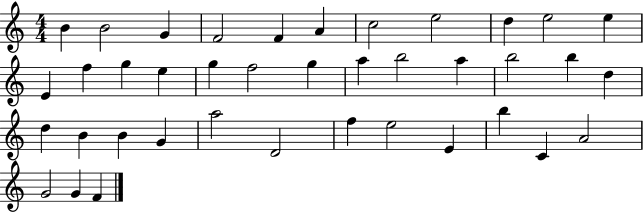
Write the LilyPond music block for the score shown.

{
  \clef treble
  \numericTimeSignature
  \time 4/4
  \key c \major
  b'4 b'2 g'4 | f'2 f'4 a'4 | c''2 e''2 | d''4 e''2 e''4 | \break e'4 f''4 g''4 e''4 | g''4 f''2 g''4 | a''4 b''2 a''4 | b''2 b''4 d''4 | \break d''4 b'4 b'4 g'4 | a''2 d'2 | f''4 e''2 e'4 | b''4 c'4 a'2 | \break g'2 g'4 f'4 | \bar "|."
}